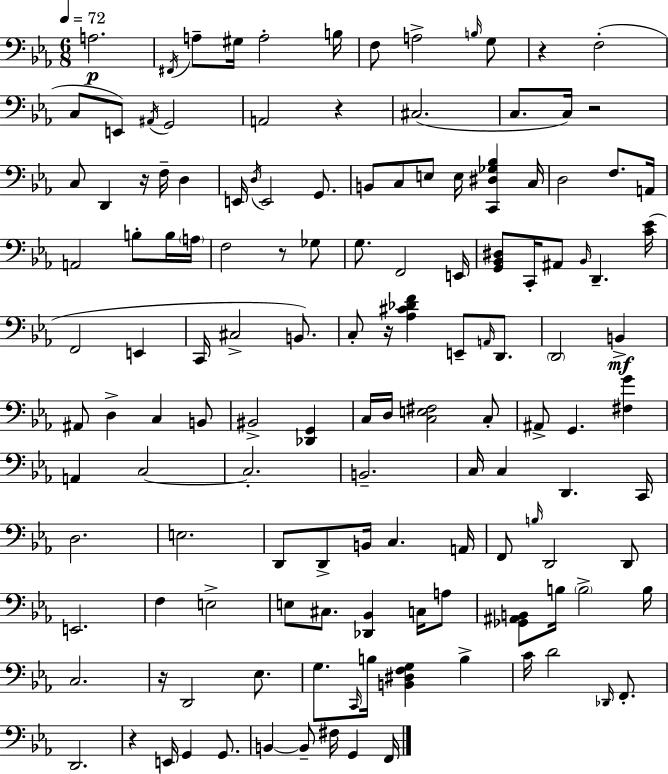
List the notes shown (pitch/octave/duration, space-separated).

A3/h. {F#2/s} A3/e G#3/s A3/h B3/s F3/e A3/h {B3/s} G3/e R/q F3/h C3/e E2/e {A#2/s} G2/h A2/h R/q C#3/h. C3/e. C3/s R/h C3/e D2/q R/s F3/s D3/q E2/s {D3/s} E2/h G2/e. B2/e C3/e E3/e E3/s [C2,D#3,Gb3,Bb3]/q C3/s D3/h F3/e. A2/s A2/h B3/e B3/s A3/s F3/h R/e Gb3/e G3/e. F2/h E2/s [G2,Bb2,D#3]/e C2/s A#2/e {Bb2/s} D2/q. [C4,Eb4]/s F2/h E2/q C2/s C#3/h B2/e. C3/e R/s [Ab3,C#4,Db4,F4]/q E2/e {A2/s} D2/e. D2/h B2/q A#2/e D3/q C3/q B2/e B#2/h [Db2,G2]/q C3/s D3/s [C3,E3,F#3]/h C3/e A#2/e G2/q. [F#3,G4]/q A2/q C3/h C3/h. B2/h. C3/s C3/q D2/q. C2/s D3/h. E3/h. D2/e D2/e B2/s C3/q. A2/s F2/e {B3/s} D2/h D2/e E2/h. F3/q E3/h E3/e C#3/e. [Db2,Bb2]/q C3/s A3/e [Gb2,A#2,B2]/e B3/s B3/h B3/s C3/h. R/s D2/h Eb3/e. G3/e. {C2/s} B3/s [B2,D#3,F3,G3]/q B3/q C4/s D4/h {Db2/s} F2/e. D2/h. R/q E2/s G2/q G2/e. B2/q B2/e F#3/s G2/q F2/s